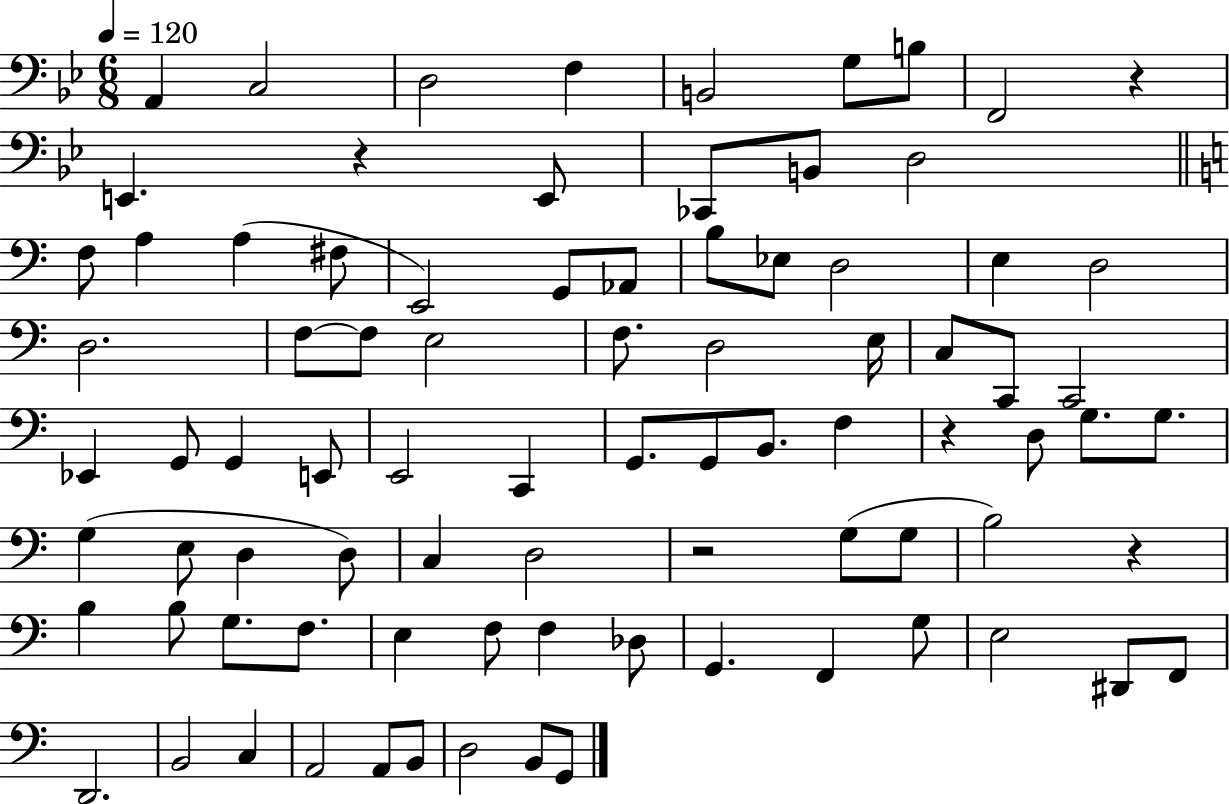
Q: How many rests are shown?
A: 5